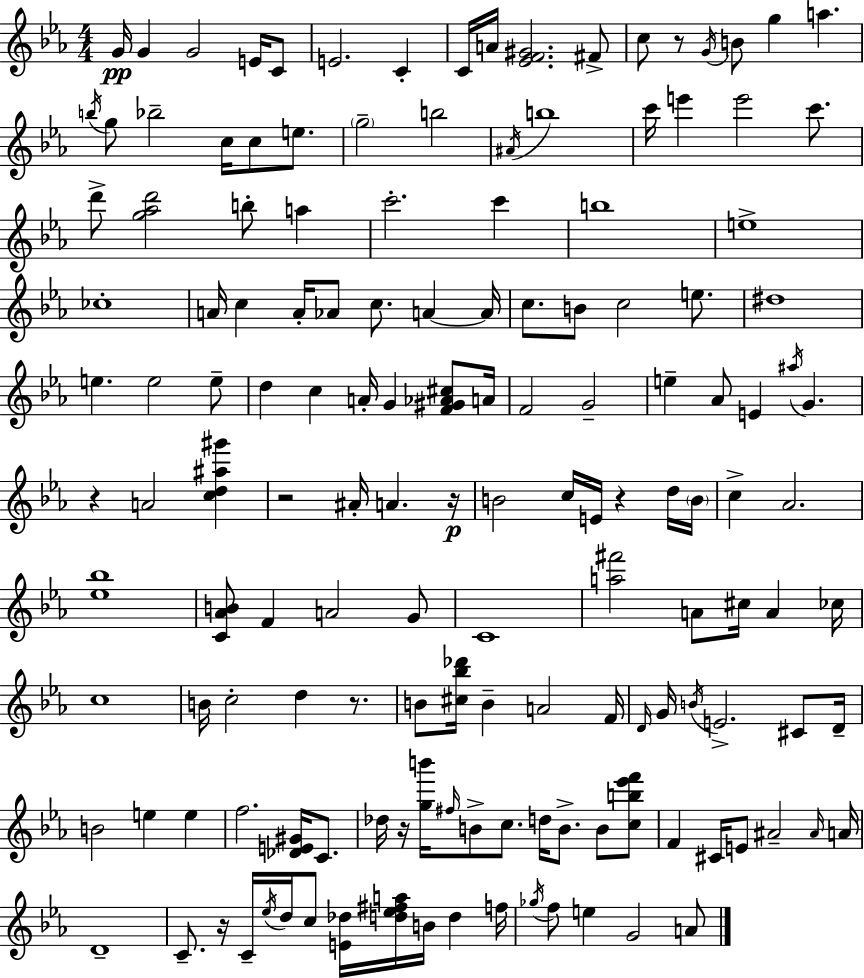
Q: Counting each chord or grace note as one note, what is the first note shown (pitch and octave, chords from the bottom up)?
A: G4